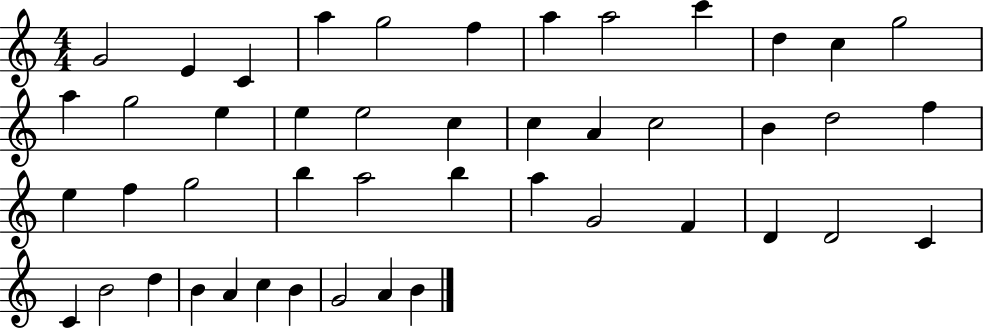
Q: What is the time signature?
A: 4/4